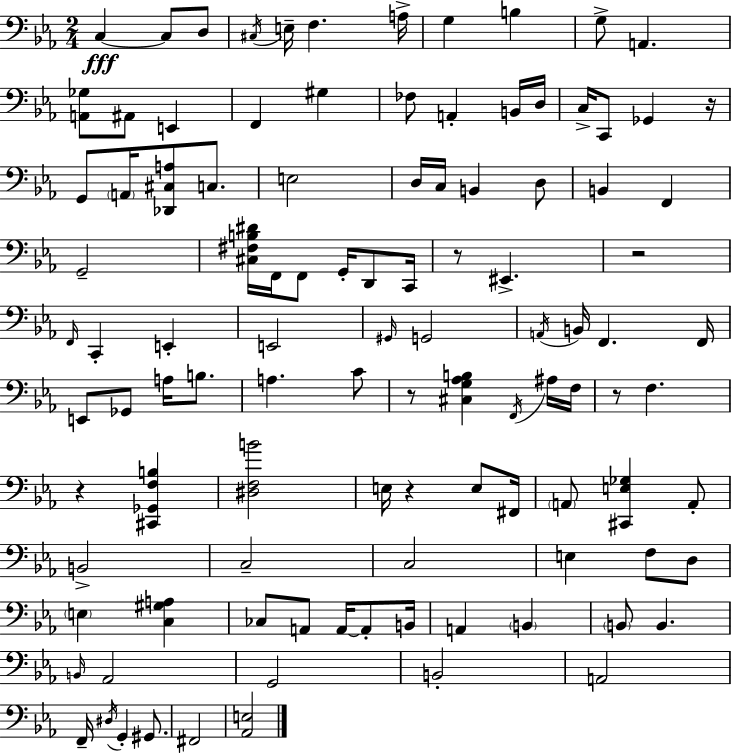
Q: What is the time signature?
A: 2/4